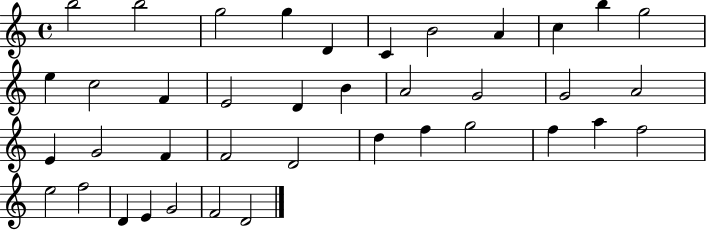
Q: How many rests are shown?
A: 0